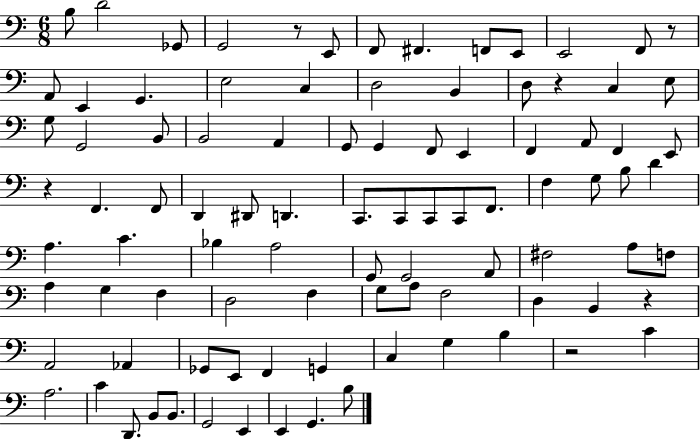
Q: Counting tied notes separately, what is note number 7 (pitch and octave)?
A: F#2